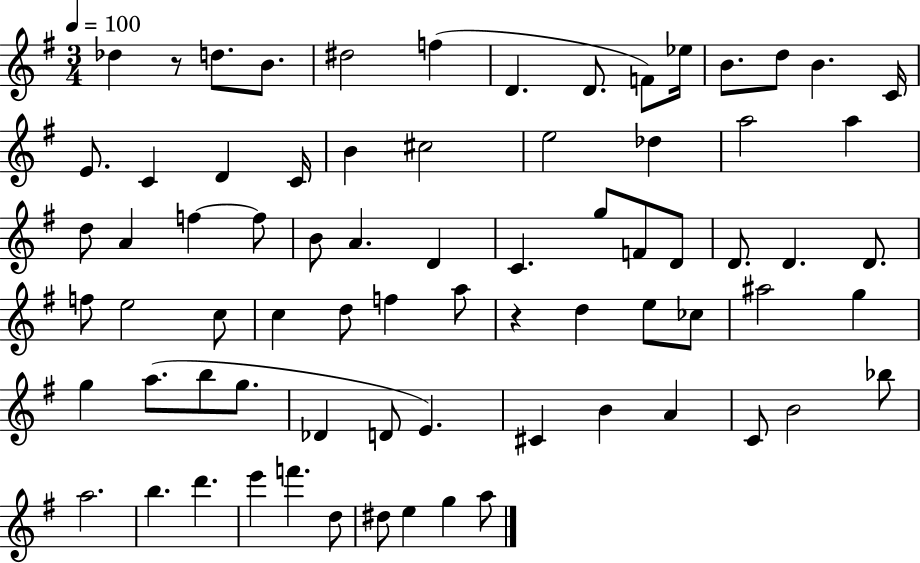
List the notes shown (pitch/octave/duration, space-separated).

Db5/q R/e D5/e. B4/e. D#5/h F5/q D4/q. D4/e. F4/e Eb5/s B4/e. D5/e B4/q. C4/s E4/e. C4/q D4/q C4/s B4/q C#5/h E5/h Db5/q A5/h A5/q D5/e A4/q F5/q F5/e B4/e A4/q. D4/q C4/q. G5/e F4/e D4/e D4/e. D4/q. D4/e. F5/e E5/h C5/e C5/q D5/e F5/q A5/e R/q D5/q E5/e Cb5/e A#5/h G5/q G5/q A5/e. B5/e G5/e. Db4/q D4/e E4/q. C#4/q B4/q A4/q C4/e B4/h Bb5/e A5/h. B5/q. D6/q. E6/q F6/q. D5/e D#5/e E5/q G5/q A5/e